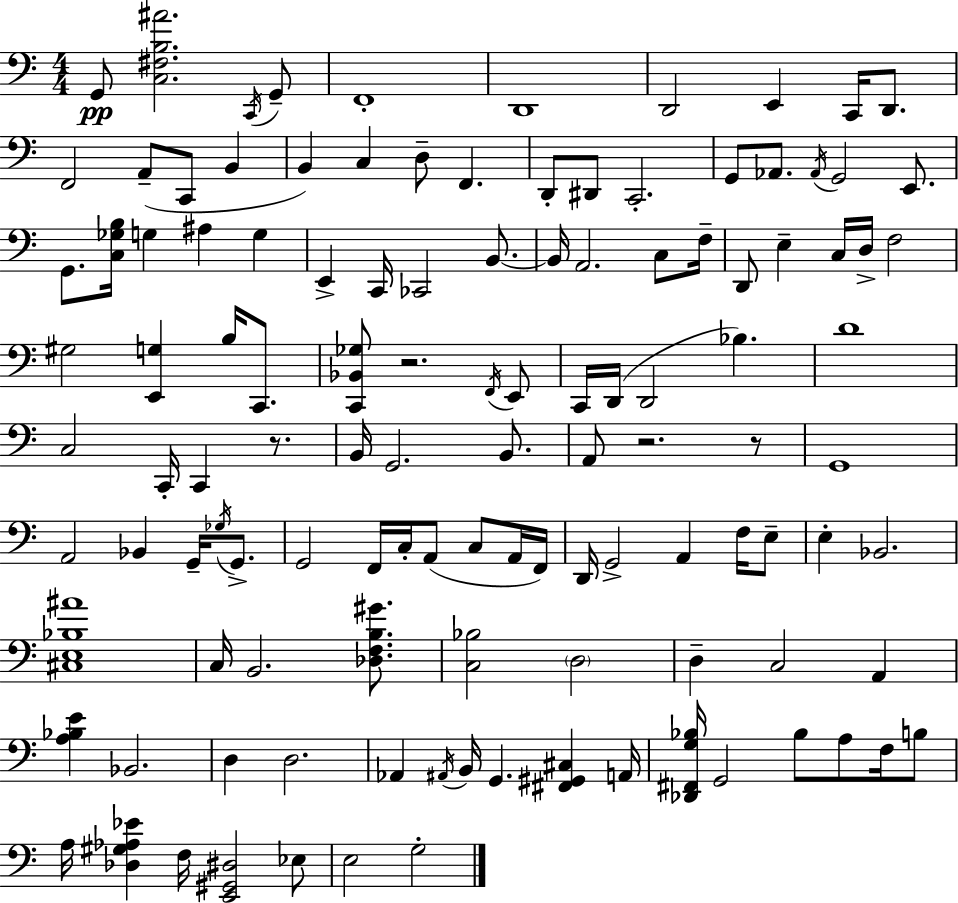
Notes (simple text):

G2/e [C3,F#3,B3,A#4]/h. {C2/s} G2/e F2/w D2/w D2/h E2/q C2/s D2/e. F2/h A2/e C2/e B2/q B2/q C3/q D3/e F2/q. D2/e D#2/e C2/h. G2/e Ab2/e. {Ab2/s} G2/h E2/e. G2/e. [C3,Gb3,B3]/s G3/q A#3/q G3/q E2/q C2/s Cb2/h B2/e. B2/s A2/h. C3/e F3/s D2/e E3/q C3/s D3/s F3/h G#3/h [E2,G3]/q B3/s C2/e. [C2,Bb2,Gb3]/e R/h. {F2/s} E2/e C2/s D2/s D2/h Bb3/q. D4/w C3/h C2/s C2/q R/e. B2/s G2/h. B2/e. A2/e R/h. R/e G2/w A2/h Bb2/q G2/s {Gb3/s} G2/e. G2/h F2/s C3/s A2/e C3/e A2/s F2/s D2/s G2/h A2/q F3/s E3/e E3/q Bb2/h. [C#3,E3,Bb3,A#4]/w C3/s B2/h. [Db3,F3,B3,G#4]/e. [C3,Bb3]/h D3/h D3/q C3/h A2/q [A3,Bb3,E4]/q Bb2/h. D3/q D3/h. Ab2/q {A#2/s} B2/s G2/q. [F#2,G#2,C#3]/q A2/s [Db2,F#2,G3,Bb3]/s G2/h Bb3/e A3/e F3/s B3/e A3/s [Db3,G#3,Ab3,Eb4]/q F3/s [E2,G#2,D#3]/h Eb3/e E3/h G3/h